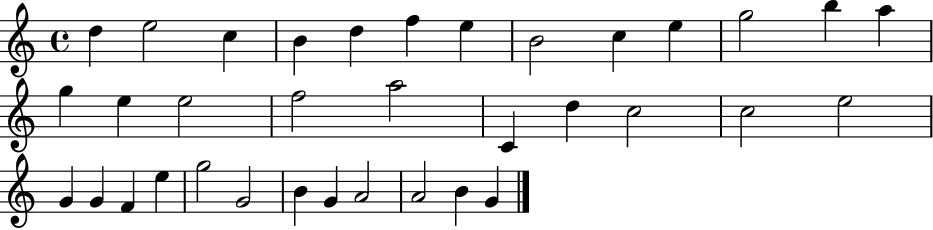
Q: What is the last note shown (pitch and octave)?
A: G4